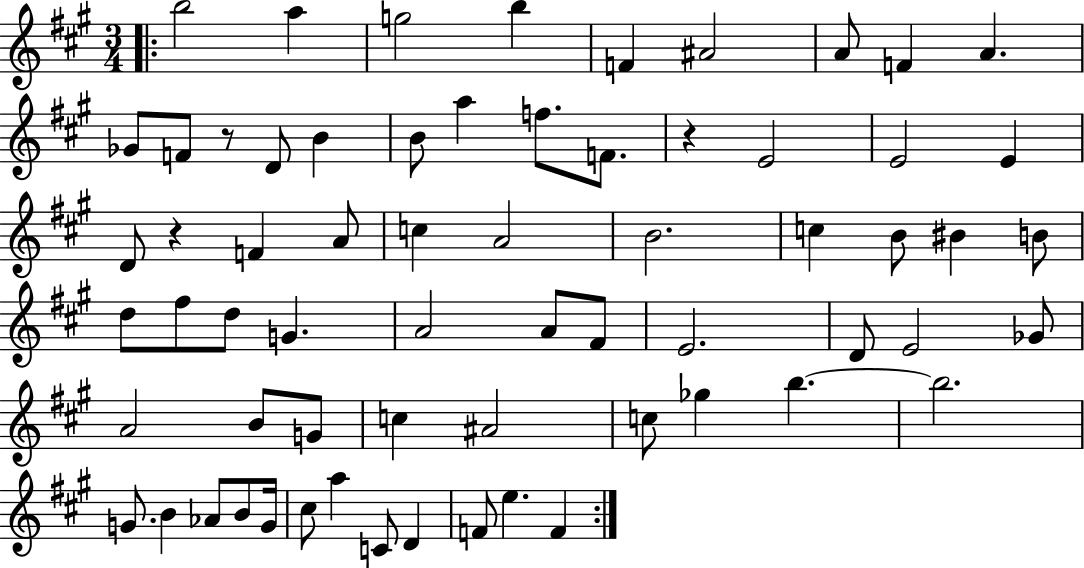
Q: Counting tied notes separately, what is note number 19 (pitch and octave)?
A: E4